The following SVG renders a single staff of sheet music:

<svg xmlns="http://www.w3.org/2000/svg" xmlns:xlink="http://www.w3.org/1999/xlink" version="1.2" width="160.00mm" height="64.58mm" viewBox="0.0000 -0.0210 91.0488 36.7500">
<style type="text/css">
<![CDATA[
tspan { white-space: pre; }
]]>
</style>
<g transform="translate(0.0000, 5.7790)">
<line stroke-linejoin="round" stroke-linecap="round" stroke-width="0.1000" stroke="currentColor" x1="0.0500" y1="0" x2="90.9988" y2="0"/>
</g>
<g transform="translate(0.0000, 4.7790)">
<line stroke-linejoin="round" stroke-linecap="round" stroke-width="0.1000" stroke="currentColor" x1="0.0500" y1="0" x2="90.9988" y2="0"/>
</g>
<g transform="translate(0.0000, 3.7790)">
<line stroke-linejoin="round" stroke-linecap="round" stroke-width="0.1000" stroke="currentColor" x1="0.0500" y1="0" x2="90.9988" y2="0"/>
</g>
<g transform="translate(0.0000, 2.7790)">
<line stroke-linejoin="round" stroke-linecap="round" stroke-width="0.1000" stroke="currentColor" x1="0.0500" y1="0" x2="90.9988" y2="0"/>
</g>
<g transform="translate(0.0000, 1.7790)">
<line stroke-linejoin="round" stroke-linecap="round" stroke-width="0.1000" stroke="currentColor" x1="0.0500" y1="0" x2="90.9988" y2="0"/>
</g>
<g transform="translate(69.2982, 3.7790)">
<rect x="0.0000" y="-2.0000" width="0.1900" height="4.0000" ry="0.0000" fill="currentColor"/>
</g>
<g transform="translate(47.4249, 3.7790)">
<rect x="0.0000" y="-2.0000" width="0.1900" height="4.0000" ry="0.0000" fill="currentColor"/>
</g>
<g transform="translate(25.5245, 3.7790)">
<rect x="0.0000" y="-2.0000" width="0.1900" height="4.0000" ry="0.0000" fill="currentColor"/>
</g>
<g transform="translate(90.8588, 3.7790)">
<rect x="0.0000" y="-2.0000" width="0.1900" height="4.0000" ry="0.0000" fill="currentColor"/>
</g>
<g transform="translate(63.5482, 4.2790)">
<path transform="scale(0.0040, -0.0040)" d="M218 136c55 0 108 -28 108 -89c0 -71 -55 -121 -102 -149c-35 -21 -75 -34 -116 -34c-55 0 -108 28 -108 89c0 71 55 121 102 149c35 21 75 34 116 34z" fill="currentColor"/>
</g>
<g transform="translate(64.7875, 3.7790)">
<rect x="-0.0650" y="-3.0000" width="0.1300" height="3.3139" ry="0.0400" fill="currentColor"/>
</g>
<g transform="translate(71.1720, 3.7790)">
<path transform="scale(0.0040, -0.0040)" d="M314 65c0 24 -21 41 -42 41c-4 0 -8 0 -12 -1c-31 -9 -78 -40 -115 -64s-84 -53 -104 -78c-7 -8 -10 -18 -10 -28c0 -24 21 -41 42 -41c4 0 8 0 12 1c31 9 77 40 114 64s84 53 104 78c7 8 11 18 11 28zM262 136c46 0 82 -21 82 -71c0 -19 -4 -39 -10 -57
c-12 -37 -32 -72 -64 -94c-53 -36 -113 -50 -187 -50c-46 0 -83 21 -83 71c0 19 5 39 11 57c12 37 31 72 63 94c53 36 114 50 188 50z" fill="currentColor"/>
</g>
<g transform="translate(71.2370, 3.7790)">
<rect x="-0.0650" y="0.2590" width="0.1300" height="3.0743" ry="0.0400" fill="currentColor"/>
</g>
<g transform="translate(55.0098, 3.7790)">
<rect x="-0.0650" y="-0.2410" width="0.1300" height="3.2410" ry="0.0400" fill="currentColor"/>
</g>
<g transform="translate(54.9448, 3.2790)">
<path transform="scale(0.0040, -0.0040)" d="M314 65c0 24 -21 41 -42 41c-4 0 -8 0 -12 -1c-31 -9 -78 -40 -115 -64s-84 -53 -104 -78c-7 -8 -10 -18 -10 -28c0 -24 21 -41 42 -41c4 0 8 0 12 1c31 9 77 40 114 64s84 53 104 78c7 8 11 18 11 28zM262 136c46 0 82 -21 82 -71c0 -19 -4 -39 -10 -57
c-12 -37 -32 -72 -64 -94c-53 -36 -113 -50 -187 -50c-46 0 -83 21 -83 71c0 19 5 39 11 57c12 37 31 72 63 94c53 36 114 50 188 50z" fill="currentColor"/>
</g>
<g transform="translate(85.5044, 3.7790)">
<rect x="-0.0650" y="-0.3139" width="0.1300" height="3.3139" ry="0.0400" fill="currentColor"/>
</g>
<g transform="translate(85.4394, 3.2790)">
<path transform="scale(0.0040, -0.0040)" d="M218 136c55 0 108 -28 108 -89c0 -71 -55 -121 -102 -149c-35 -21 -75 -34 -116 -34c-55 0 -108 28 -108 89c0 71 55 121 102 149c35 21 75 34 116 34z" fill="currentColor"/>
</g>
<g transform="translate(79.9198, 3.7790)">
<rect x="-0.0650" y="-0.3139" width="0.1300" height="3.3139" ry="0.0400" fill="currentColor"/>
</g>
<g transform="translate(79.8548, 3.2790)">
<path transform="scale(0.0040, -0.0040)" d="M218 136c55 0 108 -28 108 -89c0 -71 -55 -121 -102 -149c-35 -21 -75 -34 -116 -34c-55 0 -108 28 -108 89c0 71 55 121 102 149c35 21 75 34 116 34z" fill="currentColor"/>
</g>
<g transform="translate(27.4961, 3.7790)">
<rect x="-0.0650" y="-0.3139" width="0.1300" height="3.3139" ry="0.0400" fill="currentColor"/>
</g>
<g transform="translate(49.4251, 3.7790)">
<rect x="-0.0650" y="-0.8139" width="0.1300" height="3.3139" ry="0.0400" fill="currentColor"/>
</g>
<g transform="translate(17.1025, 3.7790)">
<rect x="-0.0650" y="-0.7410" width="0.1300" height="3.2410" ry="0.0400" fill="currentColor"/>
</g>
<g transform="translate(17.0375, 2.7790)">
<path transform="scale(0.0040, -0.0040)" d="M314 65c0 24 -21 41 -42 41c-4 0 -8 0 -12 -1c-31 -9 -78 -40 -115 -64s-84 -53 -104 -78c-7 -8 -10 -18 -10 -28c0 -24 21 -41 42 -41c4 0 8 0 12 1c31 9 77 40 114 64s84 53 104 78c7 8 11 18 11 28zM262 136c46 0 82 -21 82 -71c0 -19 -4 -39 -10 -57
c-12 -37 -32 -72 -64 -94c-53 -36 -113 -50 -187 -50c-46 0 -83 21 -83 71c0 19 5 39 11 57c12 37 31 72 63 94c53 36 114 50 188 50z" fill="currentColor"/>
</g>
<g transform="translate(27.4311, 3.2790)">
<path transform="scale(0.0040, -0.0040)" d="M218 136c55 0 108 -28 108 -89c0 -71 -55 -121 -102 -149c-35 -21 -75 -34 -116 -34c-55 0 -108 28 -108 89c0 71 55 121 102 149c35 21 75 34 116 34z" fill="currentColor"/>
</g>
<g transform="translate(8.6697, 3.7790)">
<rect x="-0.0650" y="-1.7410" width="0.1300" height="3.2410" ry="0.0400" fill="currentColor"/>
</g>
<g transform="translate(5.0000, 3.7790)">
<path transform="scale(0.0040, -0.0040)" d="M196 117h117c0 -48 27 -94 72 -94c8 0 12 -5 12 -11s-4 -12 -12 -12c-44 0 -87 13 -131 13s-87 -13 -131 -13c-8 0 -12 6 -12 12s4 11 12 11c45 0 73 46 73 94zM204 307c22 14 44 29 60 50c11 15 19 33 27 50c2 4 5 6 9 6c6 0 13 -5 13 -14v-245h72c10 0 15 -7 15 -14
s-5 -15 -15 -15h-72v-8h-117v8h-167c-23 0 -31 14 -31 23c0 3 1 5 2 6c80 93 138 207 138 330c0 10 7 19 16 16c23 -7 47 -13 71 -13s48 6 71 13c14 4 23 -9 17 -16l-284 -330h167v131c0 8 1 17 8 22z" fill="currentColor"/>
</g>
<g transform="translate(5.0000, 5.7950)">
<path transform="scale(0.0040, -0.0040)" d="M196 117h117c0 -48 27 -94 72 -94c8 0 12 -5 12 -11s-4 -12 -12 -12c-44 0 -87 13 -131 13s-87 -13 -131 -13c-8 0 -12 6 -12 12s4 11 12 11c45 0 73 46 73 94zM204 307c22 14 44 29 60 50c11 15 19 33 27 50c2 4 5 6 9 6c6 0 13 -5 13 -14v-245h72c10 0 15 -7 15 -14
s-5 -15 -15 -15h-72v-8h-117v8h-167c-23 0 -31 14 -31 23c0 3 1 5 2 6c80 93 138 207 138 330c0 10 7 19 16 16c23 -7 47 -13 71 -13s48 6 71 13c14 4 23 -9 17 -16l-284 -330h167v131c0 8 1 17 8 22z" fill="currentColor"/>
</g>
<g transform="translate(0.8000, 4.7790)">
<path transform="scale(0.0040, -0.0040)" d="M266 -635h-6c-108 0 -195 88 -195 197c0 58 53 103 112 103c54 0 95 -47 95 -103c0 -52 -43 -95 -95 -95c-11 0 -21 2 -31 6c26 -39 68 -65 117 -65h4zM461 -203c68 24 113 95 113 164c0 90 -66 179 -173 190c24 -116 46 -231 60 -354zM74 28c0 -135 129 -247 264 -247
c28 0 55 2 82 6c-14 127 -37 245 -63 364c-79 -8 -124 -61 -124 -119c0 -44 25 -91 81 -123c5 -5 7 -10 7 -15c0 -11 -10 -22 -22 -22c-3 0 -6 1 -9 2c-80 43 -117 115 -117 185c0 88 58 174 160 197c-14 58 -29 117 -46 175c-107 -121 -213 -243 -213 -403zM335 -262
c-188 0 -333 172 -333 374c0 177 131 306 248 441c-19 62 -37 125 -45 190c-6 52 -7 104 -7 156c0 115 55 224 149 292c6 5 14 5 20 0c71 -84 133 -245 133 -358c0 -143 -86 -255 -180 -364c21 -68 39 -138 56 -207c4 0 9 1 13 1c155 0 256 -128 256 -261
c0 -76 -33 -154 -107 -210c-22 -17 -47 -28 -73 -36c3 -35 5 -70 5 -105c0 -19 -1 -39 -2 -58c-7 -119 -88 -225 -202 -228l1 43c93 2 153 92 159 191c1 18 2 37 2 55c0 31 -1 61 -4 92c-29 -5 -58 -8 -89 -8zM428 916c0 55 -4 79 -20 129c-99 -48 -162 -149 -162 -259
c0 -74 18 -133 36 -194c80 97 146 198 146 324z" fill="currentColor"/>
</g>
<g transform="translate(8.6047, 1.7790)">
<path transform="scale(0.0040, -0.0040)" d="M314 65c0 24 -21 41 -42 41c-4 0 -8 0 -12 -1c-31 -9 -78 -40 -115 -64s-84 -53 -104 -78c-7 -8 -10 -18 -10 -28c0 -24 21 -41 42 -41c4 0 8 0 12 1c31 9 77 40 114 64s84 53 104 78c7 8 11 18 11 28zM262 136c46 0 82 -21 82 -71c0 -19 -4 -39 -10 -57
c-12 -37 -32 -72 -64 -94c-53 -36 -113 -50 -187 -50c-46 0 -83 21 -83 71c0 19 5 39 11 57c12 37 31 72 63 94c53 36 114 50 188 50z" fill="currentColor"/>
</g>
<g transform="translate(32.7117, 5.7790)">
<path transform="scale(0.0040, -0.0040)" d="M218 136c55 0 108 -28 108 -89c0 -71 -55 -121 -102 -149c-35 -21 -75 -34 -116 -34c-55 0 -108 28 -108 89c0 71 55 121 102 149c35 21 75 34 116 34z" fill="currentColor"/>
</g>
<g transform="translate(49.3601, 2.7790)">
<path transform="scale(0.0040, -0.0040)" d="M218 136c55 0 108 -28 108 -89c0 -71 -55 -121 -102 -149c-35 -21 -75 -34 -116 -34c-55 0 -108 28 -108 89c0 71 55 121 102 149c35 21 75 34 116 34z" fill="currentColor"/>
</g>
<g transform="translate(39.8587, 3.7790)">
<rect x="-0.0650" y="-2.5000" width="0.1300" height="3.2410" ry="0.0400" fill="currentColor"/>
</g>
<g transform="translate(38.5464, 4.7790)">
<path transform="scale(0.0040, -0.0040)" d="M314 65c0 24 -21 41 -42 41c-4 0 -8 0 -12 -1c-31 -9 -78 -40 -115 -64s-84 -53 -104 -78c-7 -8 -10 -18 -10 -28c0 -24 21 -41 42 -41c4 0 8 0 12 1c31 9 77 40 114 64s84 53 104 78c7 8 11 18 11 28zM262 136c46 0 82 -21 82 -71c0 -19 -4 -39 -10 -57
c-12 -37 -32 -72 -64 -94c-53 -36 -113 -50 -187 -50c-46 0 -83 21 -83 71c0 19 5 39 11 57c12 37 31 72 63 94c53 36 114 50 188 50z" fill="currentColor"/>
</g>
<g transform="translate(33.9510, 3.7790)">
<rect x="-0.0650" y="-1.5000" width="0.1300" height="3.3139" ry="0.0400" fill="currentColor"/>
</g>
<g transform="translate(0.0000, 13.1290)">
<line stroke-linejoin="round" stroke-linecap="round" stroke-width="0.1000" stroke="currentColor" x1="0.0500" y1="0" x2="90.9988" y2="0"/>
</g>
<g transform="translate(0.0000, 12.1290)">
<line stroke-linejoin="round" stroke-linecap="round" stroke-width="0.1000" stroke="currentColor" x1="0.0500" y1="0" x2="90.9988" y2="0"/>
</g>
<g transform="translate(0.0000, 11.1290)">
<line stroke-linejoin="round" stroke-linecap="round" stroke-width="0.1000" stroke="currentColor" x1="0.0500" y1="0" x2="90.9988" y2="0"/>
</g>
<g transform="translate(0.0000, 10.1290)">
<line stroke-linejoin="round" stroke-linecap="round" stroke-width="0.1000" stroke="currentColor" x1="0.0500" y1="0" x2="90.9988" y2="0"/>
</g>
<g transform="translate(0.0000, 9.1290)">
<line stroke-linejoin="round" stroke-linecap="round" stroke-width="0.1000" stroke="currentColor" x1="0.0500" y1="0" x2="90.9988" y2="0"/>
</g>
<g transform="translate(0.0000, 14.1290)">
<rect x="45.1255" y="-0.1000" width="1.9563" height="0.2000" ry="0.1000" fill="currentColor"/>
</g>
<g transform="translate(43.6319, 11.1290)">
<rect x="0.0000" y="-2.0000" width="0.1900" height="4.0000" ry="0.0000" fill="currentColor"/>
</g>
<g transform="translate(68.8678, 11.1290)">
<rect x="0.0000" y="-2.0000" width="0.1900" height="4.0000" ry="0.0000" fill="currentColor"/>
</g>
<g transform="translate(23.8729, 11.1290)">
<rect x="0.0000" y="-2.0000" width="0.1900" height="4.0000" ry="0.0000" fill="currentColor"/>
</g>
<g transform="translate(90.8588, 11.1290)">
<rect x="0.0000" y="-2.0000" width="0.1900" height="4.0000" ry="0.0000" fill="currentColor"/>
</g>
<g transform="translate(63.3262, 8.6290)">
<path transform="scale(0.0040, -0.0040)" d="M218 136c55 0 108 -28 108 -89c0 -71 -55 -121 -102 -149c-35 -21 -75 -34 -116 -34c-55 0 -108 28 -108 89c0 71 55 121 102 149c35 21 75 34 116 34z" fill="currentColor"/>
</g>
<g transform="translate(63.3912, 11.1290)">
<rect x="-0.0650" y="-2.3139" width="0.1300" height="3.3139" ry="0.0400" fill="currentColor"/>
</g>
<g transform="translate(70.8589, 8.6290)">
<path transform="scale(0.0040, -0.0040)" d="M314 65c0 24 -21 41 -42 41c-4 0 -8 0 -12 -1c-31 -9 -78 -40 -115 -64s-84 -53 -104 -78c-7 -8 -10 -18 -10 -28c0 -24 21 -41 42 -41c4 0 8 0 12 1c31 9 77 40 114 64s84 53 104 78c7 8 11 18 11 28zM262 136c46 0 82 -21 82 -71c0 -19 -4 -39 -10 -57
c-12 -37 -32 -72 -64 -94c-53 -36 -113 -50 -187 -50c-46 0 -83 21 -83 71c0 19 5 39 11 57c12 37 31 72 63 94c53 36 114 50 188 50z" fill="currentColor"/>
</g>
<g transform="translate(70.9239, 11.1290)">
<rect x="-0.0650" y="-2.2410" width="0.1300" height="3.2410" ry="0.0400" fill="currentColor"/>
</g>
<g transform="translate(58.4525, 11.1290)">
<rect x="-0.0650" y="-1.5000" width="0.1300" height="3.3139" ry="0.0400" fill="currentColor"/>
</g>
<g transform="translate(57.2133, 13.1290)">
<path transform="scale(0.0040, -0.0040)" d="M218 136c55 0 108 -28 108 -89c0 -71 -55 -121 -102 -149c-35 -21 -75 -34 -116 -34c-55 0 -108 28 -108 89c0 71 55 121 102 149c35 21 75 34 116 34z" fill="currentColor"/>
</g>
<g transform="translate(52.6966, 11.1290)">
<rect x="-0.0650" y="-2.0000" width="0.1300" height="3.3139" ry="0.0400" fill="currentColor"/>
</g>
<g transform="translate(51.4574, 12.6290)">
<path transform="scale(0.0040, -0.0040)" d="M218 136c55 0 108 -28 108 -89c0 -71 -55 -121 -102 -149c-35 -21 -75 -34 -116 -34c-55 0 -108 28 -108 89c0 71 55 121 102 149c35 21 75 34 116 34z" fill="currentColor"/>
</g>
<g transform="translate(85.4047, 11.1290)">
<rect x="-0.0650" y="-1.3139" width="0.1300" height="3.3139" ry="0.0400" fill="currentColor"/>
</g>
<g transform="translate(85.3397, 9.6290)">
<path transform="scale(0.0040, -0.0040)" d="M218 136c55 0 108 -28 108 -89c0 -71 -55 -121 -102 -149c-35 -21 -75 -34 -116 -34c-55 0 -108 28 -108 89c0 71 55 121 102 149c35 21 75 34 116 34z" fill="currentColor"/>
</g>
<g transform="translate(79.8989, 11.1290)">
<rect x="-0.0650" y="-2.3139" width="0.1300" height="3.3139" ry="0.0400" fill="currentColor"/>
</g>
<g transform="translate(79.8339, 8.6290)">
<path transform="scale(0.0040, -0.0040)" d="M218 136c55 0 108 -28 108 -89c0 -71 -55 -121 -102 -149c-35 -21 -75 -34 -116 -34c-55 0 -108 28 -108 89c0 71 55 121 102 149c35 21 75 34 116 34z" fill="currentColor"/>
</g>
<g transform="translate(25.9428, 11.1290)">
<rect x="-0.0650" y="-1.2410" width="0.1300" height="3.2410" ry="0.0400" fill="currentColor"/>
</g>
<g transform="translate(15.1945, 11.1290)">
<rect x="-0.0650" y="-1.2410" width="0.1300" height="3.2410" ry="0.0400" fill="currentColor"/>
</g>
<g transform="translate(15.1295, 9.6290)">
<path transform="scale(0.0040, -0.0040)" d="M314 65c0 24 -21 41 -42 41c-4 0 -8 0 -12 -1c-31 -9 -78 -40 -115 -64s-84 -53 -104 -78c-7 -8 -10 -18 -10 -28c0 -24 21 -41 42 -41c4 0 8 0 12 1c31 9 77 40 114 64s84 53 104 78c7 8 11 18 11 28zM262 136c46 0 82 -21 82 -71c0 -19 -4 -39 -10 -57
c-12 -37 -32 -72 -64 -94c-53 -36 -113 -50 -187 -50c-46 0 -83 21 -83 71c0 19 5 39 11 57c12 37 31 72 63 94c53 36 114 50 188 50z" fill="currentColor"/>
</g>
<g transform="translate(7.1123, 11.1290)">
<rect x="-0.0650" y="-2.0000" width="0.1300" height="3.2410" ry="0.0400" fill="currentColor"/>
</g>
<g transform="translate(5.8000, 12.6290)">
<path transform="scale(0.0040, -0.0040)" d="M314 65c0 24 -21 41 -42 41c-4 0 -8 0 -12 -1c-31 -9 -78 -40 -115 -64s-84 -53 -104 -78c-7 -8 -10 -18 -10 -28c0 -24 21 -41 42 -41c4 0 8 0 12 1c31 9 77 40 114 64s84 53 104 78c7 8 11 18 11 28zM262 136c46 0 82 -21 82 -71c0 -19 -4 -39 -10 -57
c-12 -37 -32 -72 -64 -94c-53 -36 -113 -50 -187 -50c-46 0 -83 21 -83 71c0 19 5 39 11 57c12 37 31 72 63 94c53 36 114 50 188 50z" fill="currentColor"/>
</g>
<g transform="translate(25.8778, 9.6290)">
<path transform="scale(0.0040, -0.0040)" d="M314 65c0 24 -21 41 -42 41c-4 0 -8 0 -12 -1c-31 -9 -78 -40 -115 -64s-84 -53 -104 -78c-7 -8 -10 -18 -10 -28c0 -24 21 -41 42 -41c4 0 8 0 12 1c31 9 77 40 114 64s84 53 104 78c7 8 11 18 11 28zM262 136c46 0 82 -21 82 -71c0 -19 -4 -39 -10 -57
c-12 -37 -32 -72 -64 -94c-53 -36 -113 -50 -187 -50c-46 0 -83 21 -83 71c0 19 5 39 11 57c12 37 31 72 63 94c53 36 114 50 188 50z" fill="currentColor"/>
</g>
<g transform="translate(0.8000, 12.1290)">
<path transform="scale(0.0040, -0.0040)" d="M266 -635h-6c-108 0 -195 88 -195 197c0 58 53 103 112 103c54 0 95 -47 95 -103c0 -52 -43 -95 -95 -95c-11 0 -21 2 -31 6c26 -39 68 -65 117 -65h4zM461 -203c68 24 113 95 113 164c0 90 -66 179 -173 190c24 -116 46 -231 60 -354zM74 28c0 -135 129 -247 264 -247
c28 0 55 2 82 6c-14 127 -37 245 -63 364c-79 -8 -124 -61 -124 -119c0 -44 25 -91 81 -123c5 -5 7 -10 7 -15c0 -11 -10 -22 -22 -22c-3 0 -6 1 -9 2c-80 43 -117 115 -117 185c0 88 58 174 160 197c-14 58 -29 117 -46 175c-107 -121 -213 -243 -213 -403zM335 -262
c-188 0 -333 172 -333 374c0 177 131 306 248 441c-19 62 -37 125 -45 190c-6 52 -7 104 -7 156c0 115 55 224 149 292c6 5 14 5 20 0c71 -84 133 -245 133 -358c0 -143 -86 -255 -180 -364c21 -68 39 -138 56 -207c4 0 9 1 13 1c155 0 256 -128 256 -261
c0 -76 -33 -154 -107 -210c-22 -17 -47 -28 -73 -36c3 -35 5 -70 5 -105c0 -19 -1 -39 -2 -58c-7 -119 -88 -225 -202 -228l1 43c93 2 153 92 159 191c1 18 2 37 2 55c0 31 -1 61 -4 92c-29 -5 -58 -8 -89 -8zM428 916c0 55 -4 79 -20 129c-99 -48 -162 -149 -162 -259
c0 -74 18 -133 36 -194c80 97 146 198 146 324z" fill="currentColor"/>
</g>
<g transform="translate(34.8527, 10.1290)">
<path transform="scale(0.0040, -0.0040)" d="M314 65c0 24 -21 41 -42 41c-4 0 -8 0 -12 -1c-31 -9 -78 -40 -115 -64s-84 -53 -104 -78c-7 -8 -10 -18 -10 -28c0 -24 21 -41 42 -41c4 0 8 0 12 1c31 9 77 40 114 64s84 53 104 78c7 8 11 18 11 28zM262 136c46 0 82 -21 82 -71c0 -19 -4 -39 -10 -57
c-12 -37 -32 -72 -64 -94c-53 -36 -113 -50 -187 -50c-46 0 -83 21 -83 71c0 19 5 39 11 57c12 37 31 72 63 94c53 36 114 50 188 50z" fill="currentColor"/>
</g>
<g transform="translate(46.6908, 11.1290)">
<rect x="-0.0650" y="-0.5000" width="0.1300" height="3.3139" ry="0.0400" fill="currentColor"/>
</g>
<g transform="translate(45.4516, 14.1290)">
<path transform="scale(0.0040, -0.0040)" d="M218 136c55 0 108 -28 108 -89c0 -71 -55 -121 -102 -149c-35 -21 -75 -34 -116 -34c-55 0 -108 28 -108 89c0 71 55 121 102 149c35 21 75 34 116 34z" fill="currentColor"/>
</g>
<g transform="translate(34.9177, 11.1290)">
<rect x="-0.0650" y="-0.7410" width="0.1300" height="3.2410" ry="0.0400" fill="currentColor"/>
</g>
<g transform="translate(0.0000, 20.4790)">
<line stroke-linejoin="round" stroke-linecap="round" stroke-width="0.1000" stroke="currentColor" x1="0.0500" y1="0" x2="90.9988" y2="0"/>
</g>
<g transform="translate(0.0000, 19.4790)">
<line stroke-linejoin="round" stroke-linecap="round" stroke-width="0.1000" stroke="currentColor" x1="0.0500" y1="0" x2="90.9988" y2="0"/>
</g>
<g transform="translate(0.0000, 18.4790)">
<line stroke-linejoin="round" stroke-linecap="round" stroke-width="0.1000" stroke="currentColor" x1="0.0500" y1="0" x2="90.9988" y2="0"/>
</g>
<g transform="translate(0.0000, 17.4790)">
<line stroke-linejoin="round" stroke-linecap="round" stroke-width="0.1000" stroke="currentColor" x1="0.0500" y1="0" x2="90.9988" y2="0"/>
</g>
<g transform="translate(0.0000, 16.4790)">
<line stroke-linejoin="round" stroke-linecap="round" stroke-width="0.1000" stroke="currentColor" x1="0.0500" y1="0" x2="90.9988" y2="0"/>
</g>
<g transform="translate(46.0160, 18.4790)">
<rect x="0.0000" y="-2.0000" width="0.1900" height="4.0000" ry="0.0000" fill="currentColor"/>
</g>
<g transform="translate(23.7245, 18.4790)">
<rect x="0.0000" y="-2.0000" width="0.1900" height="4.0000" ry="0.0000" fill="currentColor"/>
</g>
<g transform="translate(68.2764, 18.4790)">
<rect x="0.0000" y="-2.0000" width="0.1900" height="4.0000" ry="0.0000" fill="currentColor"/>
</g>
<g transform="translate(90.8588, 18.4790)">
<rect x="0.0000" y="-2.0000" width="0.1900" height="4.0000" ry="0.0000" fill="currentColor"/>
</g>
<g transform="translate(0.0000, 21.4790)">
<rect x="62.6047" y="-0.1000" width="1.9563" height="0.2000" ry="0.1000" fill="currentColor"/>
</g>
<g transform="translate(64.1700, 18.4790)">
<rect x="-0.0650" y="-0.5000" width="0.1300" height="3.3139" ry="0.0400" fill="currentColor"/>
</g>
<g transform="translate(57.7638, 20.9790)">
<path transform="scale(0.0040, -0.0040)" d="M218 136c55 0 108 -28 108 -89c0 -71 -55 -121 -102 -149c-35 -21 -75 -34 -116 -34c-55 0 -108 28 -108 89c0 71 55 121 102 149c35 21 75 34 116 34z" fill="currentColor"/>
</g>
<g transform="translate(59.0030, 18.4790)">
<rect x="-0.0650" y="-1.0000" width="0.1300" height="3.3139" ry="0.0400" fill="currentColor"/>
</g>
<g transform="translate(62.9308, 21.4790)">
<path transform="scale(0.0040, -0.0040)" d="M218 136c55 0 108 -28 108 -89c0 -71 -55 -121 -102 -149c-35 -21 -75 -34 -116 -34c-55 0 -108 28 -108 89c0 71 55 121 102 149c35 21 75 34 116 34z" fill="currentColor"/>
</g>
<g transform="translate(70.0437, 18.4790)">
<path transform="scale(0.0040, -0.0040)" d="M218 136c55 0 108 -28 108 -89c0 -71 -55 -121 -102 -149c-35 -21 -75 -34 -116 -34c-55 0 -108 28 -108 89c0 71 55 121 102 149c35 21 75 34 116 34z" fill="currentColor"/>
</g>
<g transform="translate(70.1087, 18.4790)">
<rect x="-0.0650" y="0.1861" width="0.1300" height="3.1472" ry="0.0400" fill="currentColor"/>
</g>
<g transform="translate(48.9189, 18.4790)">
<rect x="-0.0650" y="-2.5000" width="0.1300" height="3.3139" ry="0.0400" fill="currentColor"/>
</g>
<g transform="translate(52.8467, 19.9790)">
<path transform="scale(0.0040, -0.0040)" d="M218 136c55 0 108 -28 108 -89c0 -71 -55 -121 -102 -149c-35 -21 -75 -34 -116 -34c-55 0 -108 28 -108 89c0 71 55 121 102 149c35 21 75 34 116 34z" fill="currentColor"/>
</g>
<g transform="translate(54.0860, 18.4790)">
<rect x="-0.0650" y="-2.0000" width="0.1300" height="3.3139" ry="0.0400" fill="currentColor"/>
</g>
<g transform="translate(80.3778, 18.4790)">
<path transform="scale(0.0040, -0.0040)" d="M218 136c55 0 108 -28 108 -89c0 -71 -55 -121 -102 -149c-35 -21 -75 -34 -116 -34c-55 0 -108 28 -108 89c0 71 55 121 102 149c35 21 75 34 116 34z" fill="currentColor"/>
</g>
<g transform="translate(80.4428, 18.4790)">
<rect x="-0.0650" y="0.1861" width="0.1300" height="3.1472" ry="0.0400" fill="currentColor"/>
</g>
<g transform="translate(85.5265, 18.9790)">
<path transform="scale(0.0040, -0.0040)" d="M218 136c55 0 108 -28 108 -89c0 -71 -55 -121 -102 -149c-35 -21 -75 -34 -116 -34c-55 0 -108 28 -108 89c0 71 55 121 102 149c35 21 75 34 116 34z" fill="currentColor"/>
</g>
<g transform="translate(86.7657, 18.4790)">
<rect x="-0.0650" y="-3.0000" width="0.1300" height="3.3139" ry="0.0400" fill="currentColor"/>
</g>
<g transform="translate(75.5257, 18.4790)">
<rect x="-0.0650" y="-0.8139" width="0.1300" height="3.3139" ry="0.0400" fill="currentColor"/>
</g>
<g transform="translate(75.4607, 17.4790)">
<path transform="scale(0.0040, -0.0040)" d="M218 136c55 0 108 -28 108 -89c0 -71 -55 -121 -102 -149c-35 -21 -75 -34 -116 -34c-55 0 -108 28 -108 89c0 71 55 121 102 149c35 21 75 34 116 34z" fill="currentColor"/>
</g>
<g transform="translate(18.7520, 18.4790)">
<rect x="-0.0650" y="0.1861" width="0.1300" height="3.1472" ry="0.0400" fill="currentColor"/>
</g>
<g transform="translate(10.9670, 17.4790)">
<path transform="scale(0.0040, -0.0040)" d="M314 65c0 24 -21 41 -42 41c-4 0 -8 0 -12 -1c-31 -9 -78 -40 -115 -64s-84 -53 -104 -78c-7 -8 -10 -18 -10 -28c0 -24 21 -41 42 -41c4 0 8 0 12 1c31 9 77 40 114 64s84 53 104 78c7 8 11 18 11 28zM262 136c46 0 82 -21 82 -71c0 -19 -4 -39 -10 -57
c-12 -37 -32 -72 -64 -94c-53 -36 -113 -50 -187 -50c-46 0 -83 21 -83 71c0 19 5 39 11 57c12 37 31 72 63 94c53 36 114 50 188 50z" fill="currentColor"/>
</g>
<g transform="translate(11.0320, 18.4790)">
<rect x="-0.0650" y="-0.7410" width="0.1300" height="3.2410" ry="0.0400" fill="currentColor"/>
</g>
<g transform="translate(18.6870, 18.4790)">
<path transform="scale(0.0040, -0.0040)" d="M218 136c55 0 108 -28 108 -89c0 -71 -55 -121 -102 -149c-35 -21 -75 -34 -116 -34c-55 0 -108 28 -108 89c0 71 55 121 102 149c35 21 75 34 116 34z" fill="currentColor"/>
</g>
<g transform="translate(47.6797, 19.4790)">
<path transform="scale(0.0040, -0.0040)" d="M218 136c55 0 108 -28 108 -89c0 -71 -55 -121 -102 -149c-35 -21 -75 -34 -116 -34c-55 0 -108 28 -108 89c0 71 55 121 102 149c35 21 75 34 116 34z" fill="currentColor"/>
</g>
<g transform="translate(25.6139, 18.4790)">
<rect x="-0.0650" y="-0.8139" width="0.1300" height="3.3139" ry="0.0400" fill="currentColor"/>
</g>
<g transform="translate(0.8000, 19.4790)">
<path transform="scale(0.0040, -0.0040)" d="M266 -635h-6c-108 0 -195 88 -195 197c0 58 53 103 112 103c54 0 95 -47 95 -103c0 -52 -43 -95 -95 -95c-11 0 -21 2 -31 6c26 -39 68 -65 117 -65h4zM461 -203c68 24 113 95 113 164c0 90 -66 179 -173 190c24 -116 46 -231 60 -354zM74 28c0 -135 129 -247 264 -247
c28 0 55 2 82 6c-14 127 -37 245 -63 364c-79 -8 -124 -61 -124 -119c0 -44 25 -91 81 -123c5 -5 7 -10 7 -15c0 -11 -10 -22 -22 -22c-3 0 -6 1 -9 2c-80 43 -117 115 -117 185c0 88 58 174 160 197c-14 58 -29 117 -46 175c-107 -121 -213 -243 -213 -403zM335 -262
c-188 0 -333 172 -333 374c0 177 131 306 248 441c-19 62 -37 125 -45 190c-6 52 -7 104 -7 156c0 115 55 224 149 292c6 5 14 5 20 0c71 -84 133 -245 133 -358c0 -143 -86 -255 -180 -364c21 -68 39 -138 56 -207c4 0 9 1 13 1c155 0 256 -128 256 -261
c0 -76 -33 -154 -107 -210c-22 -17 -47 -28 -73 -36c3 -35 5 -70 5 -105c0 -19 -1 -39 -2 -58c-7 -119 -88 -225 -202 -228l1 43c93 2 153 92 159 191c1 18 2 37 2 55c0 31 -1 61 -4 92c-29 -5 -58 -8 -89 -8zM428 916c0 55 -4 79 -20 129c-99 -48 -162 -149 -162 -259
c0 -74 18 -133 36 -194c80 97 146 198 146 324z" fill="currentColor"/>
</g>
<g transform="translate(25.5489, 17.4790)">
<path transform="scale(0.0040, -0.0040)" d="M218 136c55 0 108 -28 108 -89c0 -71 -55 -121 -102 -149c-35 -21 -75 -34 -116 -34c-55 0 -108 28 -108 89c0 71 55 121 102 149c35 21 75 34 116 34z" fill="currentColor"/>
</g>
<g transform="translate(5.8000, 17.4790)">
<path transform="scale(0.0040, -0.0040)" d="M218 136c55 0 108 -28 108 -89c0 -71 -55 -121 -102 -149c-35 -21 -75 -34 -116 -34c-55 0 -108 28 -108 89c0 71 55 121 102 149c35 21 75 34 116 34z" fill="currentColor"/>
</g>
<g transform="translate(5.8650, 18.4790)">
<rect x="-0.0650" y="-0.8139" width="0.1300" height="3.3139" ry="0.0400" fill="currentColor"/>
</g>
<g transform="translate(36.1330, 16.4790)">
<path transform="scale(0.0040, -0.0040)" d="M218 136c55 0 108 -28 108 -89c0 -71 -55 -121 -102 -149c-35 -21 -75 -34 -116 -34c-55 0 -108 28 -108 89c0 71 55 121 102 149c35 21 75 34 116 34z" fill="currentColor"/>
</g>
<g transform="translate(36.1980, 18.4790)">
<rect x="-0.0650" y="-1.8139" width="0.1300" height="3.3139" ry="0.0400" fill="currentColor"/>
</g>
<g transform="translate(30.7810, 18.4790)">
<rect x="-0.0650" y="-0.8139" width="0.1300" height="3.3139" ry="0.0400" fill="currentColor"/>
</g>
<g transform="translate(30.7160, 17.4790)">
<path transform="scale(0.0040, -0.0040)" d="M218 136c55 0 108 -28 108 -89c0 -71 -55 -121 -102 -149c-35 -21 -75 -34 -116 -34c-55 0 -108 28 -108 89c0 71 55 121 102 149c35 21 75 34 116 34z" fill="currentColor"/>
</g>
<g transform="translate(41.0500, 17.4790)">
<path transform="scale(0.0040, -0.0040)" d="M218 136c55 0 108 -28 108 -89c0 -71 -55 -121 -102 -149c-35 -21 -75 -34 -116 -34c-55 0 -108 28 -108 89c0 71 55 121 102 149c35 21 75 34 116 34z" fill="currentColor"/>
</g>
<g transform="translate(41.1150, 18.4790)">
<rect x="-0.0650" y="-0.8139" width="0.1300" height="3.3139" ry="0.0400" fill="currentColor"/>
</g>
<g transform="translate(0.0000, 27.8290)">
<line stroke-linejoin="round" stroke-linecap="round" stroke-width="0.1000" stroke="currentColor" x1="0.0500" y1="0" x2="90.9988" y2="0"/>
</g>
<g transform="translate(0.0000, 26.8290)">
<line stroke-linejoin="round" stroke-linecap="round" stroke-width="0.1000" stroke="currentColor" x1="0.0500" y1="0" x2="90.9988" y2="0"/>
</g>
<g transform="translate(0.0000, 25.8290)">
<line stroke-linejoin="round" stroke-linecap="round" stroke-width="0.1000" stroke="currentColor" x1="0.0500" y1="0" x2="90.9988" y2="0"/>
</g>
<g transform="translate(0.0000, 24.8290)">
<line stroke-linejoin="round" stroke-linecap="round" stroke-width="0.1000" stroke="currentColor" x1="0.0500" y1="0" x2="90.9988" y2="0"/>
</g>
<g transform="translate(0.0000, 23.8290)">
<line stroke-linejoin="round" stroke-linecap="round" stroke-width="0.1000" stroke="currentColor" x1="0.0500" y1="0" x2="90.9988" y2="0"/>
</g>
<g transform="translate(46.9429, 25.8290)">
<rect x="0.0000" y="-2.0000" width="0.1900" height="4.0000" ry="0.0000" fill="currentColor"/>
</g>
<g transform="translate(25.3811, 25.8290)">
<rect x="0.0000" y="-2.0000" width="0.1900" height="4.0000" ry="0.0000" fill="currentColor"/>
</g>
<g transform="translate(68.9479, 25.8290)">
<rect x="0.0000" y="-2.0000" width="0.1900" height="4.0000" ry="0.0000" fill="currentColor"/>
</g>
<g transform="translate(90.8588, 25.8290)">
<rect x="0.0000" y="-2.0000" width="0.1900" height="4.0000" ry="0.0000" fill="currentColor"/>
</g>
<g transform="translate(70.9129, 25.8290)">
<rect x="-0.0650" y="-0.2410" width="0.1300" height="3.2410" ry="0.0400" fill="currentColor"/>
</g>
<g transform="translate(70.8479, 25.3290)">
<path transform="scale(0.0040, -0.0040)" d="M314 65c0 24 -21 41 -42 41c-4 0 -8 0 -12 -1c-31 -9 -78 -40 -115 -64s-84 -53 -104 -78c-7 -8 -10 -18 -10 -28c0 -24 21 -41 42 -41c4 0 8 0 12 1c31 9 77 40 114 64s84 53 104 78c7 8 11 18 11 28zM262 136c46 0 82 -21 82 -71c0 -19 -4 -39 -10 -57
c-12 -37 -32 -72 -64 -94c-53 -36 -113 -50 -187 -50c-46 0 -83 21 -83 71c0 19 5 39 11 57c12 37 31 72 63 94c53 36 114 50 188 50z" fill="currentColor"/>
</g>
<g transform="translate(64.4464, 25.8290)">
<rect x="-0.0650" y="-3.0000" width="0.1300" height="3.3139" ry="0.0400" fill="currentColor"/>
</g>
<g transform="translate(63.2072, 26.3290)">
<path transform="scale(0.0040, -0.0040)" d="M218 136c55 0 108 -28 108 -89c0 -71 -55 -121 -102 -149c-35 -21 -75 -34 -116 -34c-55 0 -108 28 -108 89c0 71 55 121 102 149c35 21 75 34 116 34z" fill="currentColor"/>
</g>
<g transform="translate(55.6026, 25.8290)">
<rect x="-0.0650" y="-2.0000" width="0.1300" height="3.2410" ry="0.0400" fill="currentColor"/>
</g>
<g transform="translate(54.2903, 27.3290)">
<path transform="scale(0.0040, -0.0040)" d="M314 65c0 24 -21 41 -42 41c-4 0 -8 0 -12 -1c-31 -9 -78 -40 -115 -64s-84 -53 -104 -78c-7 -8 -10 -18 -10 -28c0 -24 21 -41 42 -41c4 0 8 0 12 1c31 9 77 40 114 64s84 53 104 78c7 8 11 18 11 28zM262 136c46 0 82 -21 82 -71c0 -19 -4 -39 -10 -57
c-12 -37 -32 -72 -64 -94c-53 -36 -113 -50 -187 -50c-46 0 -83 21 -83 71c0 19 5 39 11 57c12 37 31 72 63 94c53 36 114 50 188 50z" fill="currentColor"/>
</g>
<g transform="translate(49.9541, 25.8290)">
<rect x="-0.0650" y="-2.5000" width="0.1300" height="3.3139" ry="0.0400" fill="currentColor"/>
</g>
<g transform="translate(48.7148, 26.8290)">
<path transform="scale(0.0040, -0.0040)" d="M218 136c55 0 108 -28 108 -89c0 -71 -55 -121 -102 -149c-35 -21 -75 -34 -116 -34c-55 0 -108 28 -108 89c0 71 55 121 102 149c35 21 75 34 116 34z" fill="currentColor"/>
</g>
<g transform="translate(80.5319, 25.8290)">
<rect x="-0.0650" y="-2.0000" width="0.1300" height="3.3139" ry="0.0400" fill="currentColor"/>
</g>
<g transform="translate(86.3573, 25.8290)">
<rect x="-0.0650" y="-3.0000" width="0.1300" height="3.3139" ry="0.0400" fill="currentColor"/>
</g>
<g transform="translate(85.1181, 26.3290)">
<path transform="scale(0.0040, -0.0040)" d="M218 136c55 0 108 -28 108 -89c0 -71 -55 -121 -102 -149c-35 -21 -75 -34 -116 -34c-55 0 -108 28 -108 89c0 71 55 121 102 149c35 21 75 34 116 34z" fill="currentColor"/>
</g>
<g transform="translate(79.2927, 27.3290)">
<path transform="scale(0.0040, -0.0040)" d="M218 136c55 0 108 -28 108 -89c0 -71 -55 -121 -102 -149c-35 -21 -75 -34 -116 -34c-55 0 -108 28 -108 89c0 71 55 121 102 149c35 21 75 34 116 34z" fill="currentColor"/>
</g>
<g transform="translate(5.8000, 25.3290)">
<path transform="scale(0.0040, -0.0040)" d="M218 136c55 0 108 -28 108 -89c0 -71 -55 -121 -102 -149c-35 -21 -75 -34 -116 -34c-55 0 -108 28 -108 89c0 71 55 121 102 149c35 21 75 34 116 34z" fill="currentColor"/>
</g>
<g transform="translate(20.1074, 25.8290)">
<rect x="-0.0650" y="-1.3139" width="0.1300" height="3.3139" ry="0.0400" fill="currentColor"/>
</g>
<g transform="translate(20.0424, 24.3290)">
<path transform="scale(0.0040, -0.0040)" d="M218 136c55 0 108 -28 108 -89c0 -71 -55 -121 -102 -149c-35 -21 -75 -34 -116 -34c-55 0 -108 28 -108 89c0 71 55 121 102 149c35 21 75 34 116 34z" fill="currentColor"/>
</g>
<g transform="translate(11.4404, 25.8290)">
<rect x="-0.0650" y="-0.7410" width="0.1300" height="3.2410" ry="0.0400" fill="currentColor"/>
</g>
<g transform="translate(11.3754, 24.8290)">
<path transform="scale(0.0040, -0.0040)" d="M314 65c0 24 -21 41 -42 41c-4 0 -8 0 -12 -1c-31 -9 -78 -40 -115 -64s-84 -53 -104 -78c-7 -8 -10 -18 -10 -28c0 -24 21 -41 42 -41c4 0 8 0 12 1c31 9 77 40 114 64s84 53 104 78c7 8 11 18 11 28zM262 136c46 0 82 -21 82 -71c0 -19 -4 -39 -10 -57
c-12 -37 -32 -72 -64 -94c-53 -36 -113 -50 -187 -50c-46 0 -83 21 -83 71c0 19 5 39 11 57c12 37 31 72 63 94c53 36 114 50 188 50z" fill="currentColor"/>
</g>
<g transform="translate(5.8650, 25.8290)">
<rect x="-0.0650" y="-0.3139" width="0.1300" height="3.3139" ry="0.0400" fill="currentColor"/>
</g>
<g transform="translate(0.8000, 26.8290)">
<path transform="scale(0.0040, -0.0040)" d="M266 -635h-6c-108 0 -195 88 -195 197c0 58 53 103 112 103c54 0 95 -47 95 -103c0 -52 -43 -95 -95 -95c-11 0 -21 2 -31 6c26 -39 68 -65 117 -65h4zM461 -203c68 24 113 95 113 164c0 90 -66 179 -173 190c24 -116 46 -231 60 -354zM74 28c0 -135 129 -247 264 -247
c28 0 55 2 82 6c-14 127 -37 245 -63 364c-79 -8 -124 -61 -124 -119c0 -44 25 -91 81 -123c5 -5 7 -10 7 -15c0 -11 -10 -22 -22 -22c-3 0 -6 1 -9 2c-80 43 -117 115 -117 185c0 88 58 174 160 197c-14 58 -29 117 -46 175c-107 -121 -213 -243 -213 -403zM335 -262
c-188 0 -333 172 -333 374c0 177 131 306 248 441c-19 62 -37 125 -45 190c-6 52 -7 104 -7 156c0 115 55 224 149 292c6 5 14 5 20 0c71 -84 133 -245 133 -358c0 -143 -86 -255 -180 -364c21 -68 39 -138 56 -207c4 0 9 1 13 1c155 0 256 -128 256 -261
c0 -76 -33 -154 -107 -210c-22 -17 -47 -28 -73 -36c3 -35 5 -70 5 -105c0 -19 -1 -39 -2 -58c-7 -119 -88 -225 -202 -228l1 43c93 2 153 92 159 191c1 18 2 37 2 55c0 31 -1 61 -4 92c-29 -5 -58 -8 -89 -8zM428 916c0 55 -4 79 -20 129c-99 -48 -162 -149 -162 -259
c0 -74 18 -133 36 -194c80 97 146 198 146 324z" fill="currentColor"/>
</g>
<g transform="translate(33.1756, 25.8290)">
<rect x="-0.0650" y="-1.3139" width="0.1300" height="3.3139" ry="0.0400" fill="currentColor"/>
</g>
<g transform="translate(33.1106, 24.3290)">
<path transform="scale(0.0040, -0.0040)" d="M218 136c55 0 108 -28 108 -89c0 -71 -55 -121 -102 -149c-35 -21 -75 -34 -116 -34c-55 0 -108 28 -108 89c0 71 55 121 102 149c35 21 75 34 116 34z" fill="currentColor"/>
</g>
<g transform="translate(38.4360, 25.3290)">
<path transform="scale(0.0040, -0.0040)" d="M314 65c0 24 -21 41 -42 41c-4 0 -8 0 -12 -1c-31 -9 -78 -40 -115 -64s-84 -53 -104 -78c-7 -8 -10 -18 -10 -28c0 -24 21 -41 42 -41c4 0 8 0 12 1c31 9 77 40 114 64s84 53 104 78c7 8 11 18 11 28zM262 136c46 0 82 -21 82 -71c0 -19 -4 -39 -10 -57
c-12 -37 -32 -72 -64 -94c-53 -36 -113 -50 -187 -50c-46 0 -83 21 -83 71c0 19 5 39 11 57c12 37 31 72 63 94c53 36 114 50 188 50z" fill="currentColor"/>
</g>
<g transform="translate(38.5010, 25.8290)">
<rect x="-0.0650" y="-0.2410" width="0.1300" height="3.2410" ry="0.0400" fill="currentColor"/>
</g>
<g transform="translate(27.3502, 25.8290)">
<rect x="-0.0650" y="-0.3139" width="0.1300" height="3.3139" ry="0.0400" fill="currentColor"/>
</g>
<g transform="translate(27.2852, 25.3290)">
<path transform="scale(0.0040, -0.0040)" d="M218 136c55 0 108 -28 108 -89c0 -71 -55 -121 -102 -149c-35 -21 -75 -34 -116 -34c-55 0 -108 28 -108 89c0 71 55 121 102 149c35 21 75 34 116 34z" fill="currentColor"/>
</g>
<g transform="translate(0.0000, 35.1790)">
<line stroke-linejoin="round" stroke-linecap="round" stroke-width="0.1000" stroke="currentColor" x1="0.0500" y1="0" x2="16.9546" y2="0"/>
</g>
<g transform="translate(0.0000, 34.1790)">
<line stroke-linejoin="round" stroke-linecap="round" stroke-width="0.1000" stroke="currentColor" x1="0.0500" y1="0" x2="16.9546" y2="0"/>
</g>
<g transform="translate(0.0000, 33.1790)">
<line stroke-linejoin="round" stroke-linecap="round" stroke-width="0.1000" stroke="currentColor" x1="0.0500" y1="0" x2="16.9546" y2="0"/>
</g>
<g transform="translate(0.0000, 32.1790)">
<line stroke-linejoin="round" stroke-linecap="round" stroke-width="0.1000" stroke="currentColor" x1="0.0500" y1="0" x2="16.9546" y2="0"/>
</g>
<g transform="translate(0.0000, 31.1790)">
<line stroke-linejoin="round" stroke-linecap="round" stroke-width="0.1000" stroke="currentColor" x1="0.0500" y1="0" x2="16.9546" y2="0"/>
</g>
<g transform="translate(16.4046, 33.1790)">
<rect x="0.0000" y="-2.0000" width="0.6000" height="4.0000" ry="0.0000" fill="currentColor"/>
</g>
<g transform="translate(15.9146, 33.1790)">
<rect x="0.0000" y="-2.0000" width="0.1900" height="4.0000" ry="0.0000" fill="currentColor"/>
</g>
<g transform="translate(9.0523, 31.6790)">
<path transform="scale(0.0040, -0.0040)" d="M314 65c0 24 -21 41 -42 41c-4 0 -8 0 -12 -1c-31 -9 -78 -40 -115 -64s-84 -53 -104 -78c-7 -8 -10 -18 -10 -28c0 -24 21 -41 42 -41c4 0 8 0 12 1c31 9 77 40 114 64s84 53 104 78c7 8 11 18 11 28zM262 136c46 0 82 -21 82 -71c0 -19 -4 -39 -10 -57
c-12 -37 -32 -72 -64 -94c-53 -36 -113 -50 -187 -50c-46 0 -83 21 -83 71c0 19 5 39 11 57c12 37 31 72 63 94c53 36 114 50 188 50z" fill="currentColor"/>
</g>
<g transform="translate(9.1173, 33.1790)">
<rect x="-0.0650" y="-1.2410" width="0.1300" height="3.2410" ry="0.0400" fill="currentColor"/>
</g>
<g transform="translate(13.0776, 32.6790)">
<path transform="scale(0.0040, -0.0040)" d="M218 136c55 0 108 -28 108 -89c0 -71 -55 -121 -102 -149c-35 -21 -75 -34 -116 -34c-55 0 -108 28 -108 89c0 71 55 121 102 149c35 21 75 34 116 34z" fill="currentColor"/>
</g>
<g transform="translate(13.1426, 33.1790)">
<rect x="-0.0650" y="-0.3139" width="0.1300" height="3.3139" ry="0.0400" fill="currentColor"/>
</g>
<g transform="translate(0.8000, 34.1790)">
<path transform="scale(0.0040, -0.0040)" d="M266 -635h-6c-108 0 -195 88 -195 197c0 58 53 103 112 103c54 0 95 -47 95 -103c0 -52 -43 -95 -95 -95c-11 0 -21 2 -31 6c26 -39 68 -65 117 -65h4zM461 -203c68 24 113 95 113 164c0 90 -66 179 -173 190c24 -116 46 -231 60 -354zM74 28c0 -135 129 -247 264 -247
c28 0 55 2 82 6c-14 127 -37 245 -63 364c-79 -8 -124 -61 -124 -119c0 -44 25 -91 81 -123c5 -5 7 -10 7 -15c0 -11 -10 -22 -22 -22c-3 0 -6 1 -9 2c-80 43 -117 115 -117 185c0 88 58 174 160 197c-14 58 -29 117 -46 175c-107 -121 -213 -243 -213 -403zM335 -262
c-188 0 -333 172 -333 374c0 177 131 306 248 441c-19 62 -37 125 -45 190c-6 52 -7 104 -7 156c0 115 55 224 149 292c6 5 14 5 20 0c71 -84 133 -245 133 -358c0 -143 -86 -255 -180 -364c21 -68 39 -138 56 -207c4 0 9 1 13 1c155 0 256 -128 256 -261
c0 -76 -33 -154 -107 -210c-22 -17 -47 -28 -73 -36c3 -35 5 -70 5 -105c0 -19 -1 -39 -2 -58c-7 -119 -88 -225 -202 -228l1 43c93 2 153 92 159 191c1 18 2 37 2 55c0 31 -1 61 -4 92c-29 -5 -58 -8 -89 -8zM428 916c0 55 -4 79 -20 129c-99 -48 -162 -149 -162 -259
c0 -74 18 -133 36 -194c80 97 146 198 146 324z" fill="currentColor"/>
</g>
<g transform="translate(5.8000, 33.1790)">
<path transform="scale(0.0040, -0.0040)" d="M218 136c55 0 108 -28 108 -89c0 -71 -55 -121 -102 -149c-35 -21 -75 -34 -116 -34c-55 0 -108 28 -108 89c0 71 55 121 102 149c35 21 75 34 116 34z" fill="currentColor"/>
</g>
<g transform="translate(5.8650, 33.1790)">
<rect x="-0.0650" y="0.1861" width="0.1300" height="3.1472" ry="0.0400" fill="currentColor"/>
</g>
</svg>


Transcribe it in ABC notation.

X:1
T:
M:4/4
L:1/8
K:C
f4 d4 | c2 E2 G4 | d2 c4 A2 | B4 c2 c2 |
F4 e4 | e4 d4 | C2 F2 E2 g2 | g4 g2 e2 |
d2 d4 B2 | d2 d2 f2 d2 | G2 F2 D2 C2 | B2 d2 B2 A2 |
c2 d4 e2 | c2 e2 c4 | G2 F4 A2 | c4 F2 A2 |
B2 e4 c2 |]